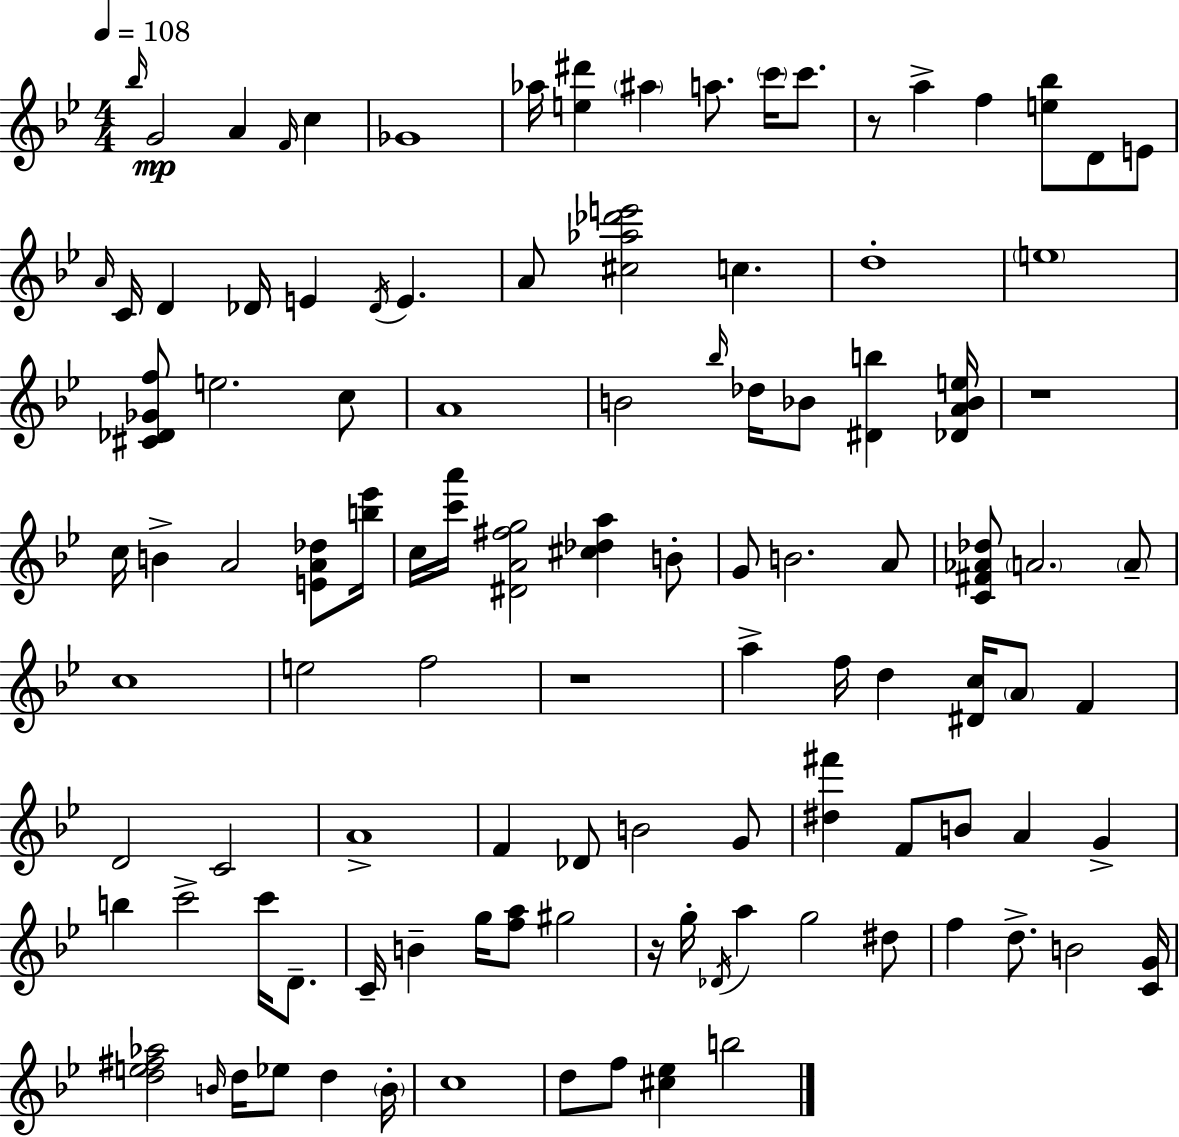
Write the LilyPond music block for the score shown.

{
  \clef treble
  \numericTimeSignature
  \time 4/4
  \key bes \major
  \tempo 4 = 108
  \grace { bes''16 }\mp g'2 a'4 \grace { f'16 } c''4 | ges'1 | aes''16 <e'' dis'''>4 \parenthesize ais''4 a''8. \parenthesize c'''16 c'''8. | r8 a''4-> f''4 <e'' bes''>8 d'8 e'8 | \break \grace { a'16 } c'16 d'4 des'16 e'4 \acciaccatura { des'16 } e'4. | a'8 <cis'' aes'' des''' e'''>2 c''4. | d''1-. | \parenthesize e''1 | \break <cis' des' ges' f''>8 e''2. c''8 | a'1 | b'2 \grace { bes''16 } des''16 bes'8 <dis' b''>4 <des' a' bes' e''>16 | r1 | \break c''16 b'4-> a'2 <e' a' des''>8 <b'' ees'''>16 | c''16 <c''' a'''>16 <dis' a' fis'' g''>2 <cis'' des'' a''>4 b'8-. | g'8 b'2. a'8 | <c' fis' aes' des''>8 \parenthesize a'2. \parenthesize a'8-- | \break c''1 | e''2 f''2 | r1 | a''4-> f''16 d''4 <dis' c''>16 \parenthesize a'8 f'4 | \break d'2 c'2 | a'1-> | f'4 des'8 b'2 g'8 | <dis'' fis'''>4 f'8 b'8 a'4 g'4-> | \break b''4 c'''2-> c'''16 d'8.-- | c'16-- b'4-- g''16 <f'' a''>8 gis''2 | r16 g''16-. \acciaccatura { des'16 } a''4 g''2 dis''8 | f''4 d''8.-> b'2 <c' g'>16 | \break <d'' e'' fis'' aes''>2 \grace { b'16 } d''16 ees''8 d''4 \parenthesize b'16-. | c''1 | d''8 f''8 <cis'' ees''>4 b''2 | \bar "|."
}